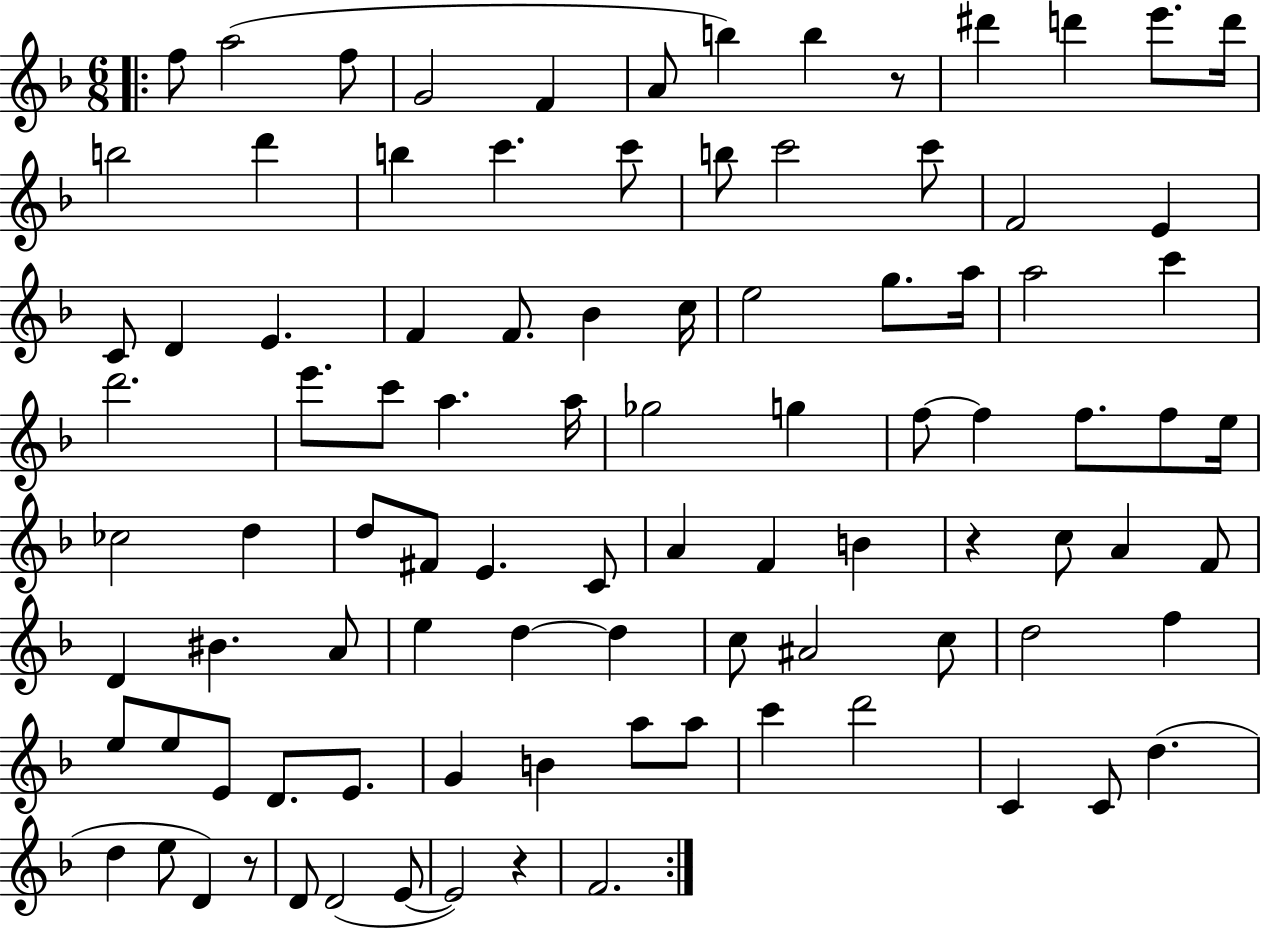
{
  \clef treble
  \numericTimeSignature
  \time 6/8
  \key f \major
  \repeat volta 2 { \bar ".|:" f''8 a''2( f''8 | g'2 f'4 | a'8 b''4) b''4 r8 | dis'''4 d'''4 e'''8. d'''16 | \break b''2 d'''4 | b''4 c'''4. c'''8 | b''8 c'''2 c'''8 | f'2 e'4 | \break c'8 d'4 e'4. | f'4 f'8. bes'4 c''16 | e''2 g''8. a''16 | a''2 c'''4 | \break d'''2. | e'''8. c'''8 a''4. a''16 | ges''2 g''4 | f''8~ f''4 f''8. f''8 e''16 | \break ces''2 d''4 | d''8 fis'8 e'4. c'8 | a'4 f'4 b'4 | r4 c''8 a'4 f'8 | \break d'4 bis'4. a'8 | e''4 d''4~ d''4 | c''8 ais'2 c''8 | d''2 f''4 | \break e''8 e''8 e'8 d'8. e'8. | g'4 b'4 a''8 a''8 | c'''4 d'''2 | c'4 c'8 d''4.( | \break d''4 e''8 d'4) r8 | d'8 d'2( e'8~ | e'2) r4 | f'2. | \break }
}